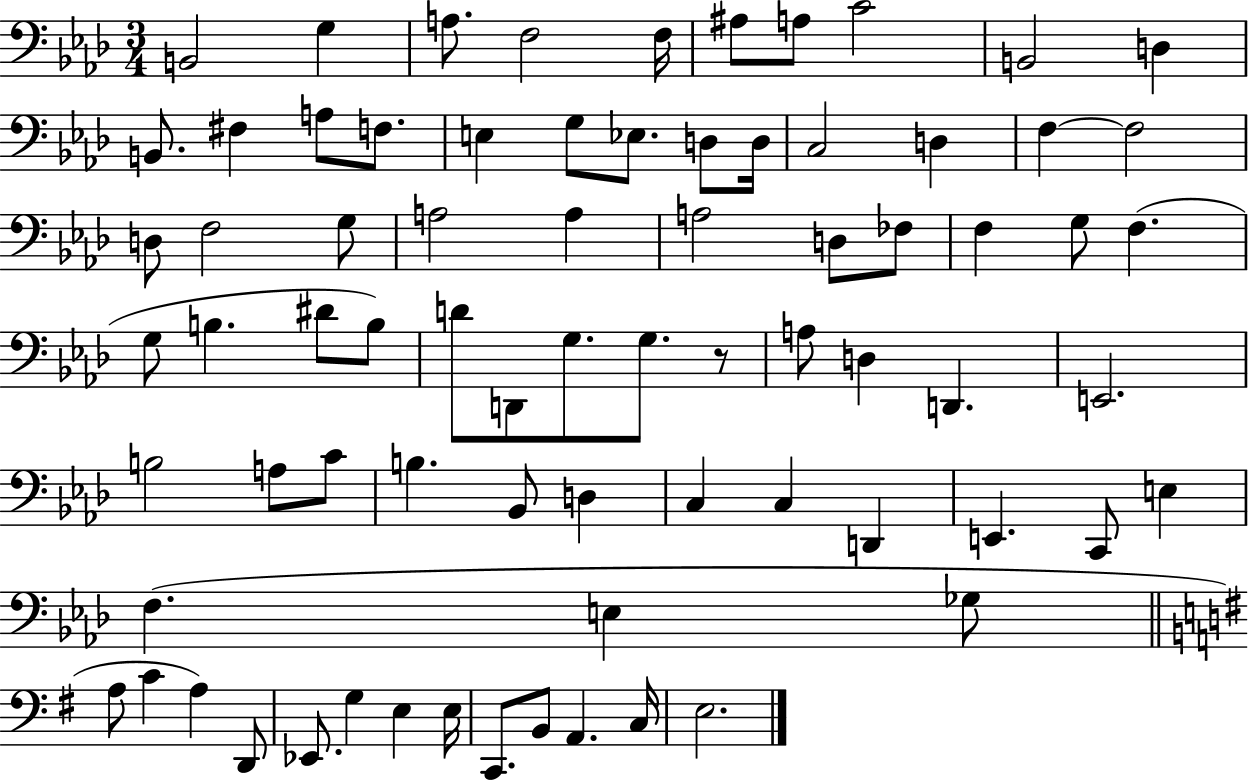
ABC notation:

X:1
T:
M:3/4
L:1/8
K:Ab clef=bass
=B,,4 G,2 | =A,3/2 F,4 F,/2 | ^A, =A, C4 | =B,,4 =D,2 |
=B,,3/2 ^F,2 =A, =F,3/2 | =E,2 G, _E,3/2 =D, =D,/2 | C,4 =D,2 | F,2- F,4 |
=D, F,4 G, | =A,4 =A,2 | =A,4 =D, _F, | F,2 G, (F,3 |
G, =B,3 ^D =B,) | =D =D,, G,3/2 G,3/2 z | =A, =D,2 =D,,3 | =E,,6 |
=B,4 =A, C | =B,3 _B,, =D,2 | C,2 C,2 =D,,2 | =E,,3 C,, =E,2 |
(F,3 =E,2 _G, ||
K:Em clef=bass
A, C2 A,2) D,, | _E,,3/2 G,2 =E,2 =E,/2 | C,,3/2 B,, A,,3 C,/2 | E,6 |]